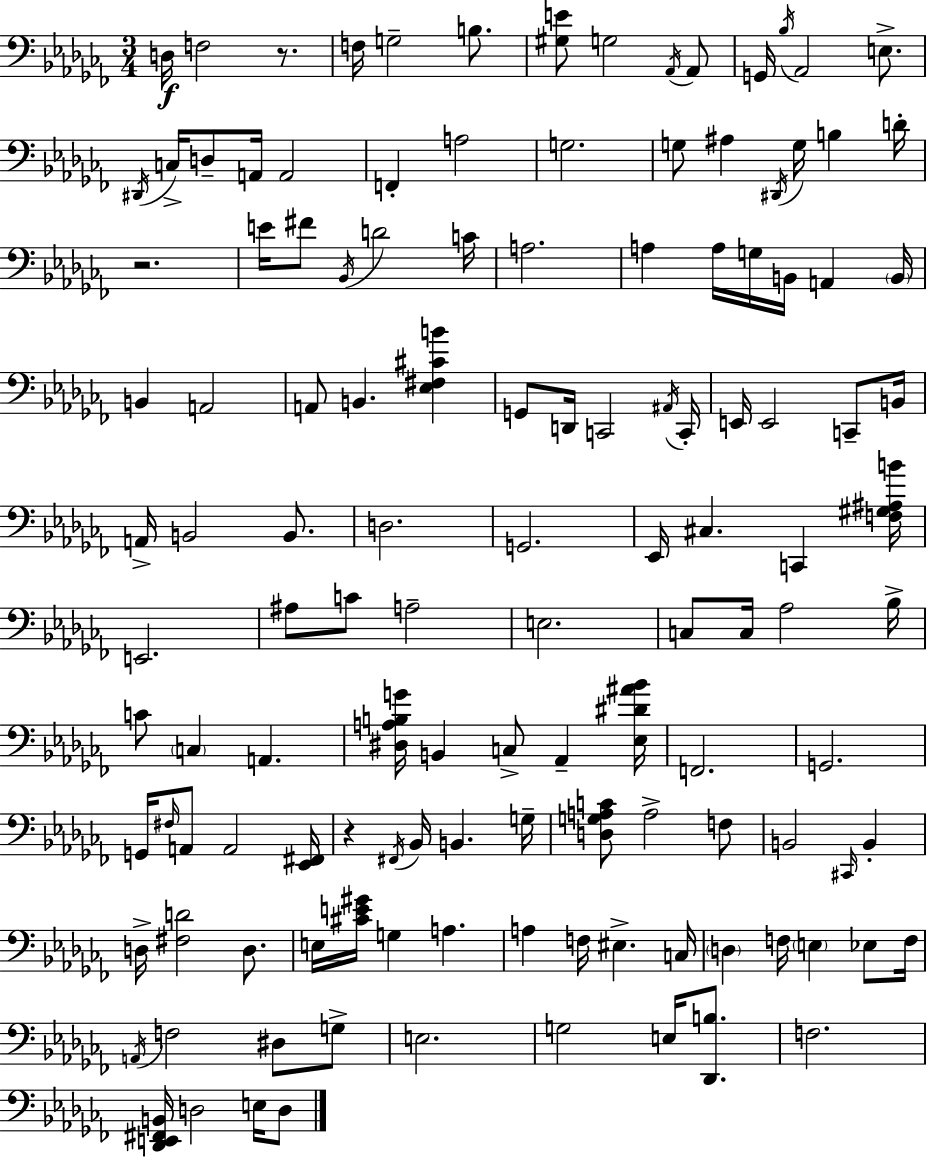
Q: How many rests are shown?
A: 3